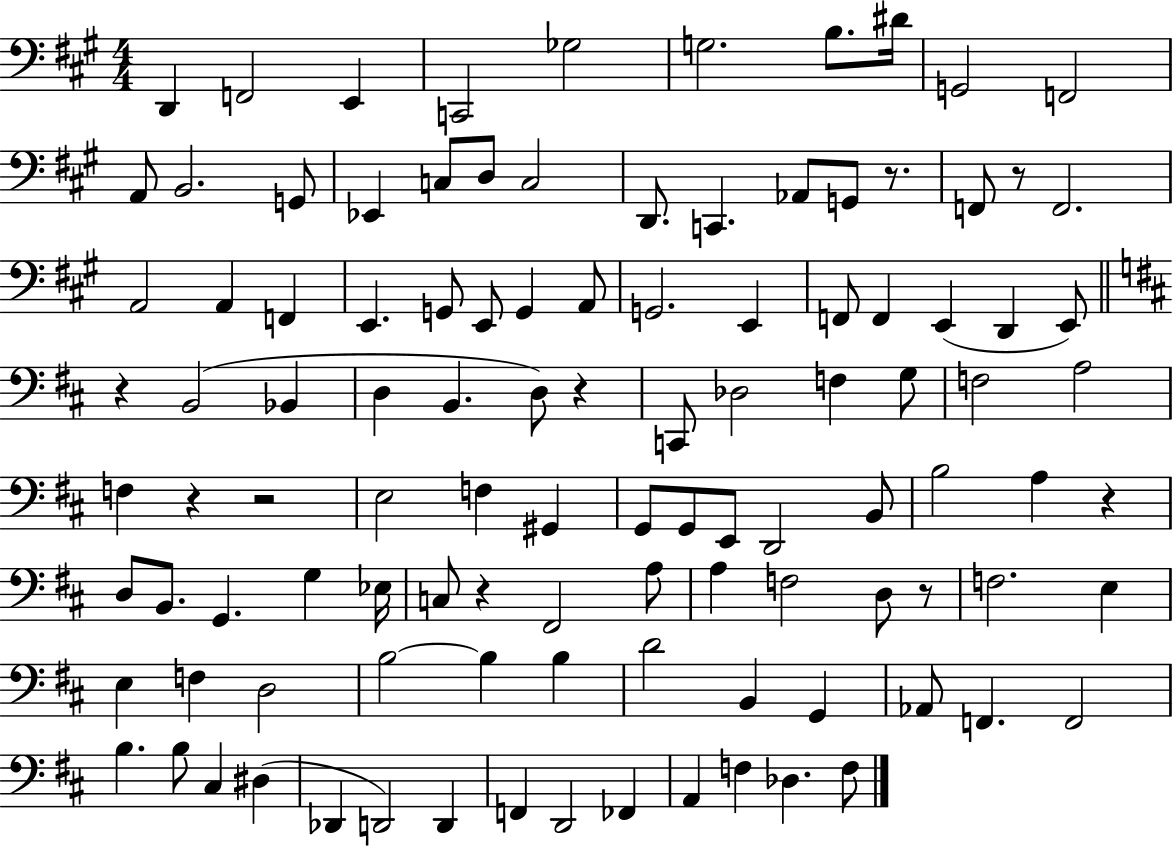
X:1
T:
M:4/4
L:1/8
K:A clef=bass
D,,2 =F,,4 E,,2 | =C,,4 _G,4 | =G,6 B,3/2 ^D/2 | =G,,4 =F,,4 |
A,, B,,6 =G,, | _E,,2 =C, D, =C,4 | D,,3/2 =C,,3 _A,, =G,, z3/2 | =F,, z =F,,6 |
A,,4 A,,2 =F,,2 | E,,3 =G,, E,, =G,,2 A,, | =G,,6 E,,2 | =F,, =F,,2 (E,,2 D,,2 E,,) ||
K:D clef=bass
z2 (B,,4 _B,,2 | D,2 B,,3 D,) z2 | =C,, _D,4 =F,2 G, | =F,4 A,4 |
=F,2 z2 z4 | E,4 =F,2 ^G,,2 | G,, G,, E,, D,,4 B,, | B,4 A,2 z2 |
D, B,,3/2 G,,3 G,2 _E,/2 | =C, z2 F,,4 A, | A,2 =F,4 D, z | =F,6 E,2 |
E,2 =F,2 D,4 | B,4- B,2 B,2 | D4 B,,2 G,,2 | _A,, =F,,3 =F,,4 |
B,3 B, C,2 (^D,2 | _D,,2 =D,,4) =D,,2 | =F,,2 D,,4 _F,,2 | A,,2 =F,2 _D,3 =F, |]